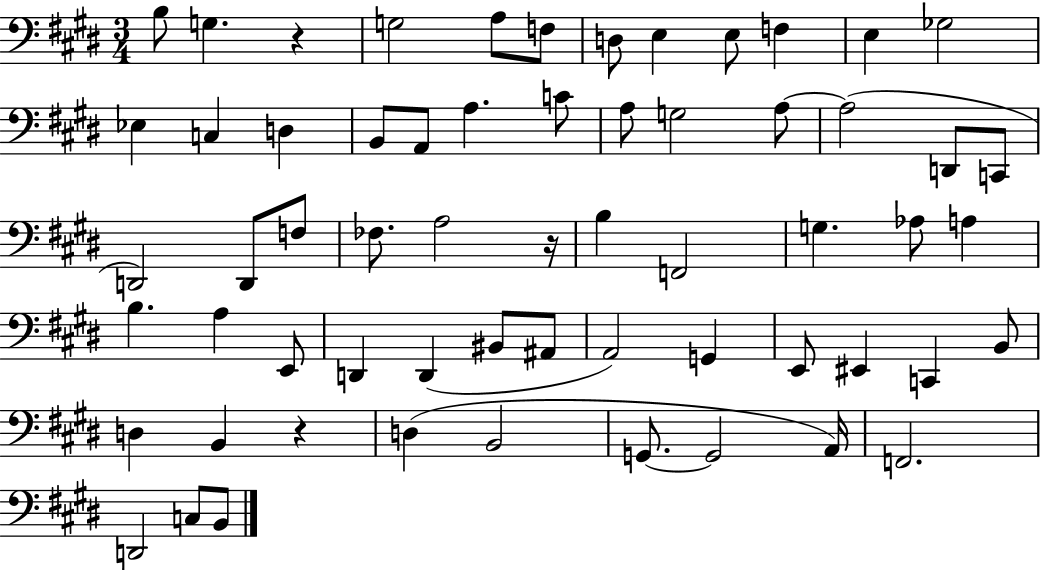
{
  \clef bass
  \numericTimeSignature
  \time 3/4
  \key e \major
  b8 g4. r4 | g2 a8 f8 | d8 e4 e8 f4 | e4 ges2 | \break ees4 c4 d4 | b,8 a,8 a4. c'8 | a8 g2 a8~ | a2( d,8 c,8 | \break d,2) d,8 f8 | fes8. a2 r16 | b4 f,2 | g4. aes8 a4 | \break b4. a4 e,8 | d,4 d,4( bis,8 ais,8 | a,2) g,4 | e,8 eis,4 c,4 b,8 | \break d4 b,4 r4 | d4( b,2 | g,8.~ g,2 a,16) | f,2. | \break d,2 c8 b,8 | \bar "|."
}